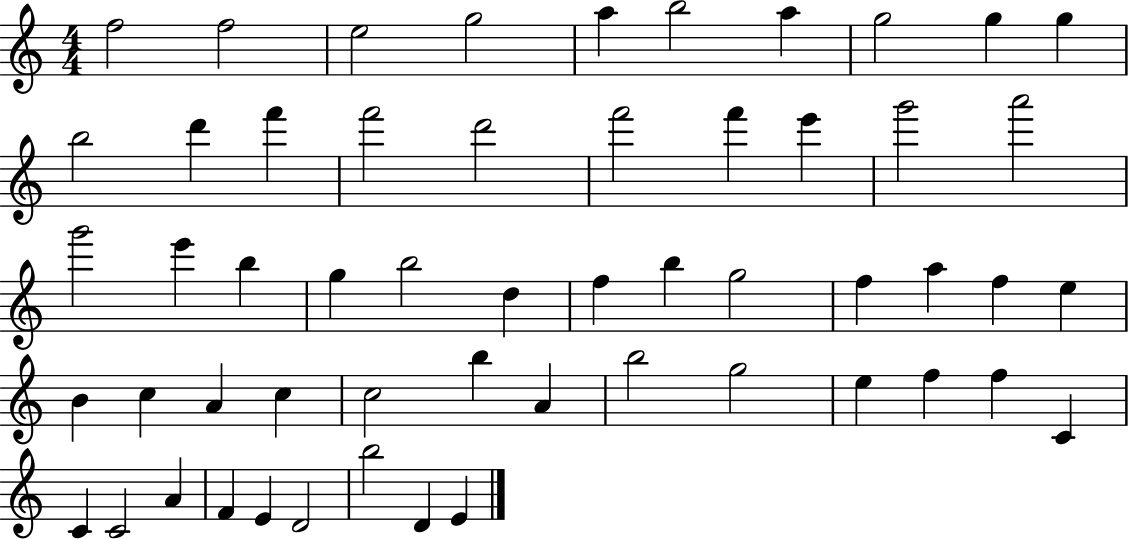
F5/h F5/h E5/h G5/h A5/q B5/h A5/q G5/h G5/q G5/q B5/h D6/q F6/q F6/h D6/h F6/h F6/q E6/q G6/h A6/h G6/h E6/q B5/q G5/q B5/h D5/q F5/q B5/q G5/h F5/q A5/q F5/q E5/q B4/q C5/q A4/q C5/q C5/h B5/q A4/q B5/h G5/h E5/q F5/q F5/q C4/q C4/q C4/h A4/q F4/q E4/q D4/h B5/h D4/q E4/q